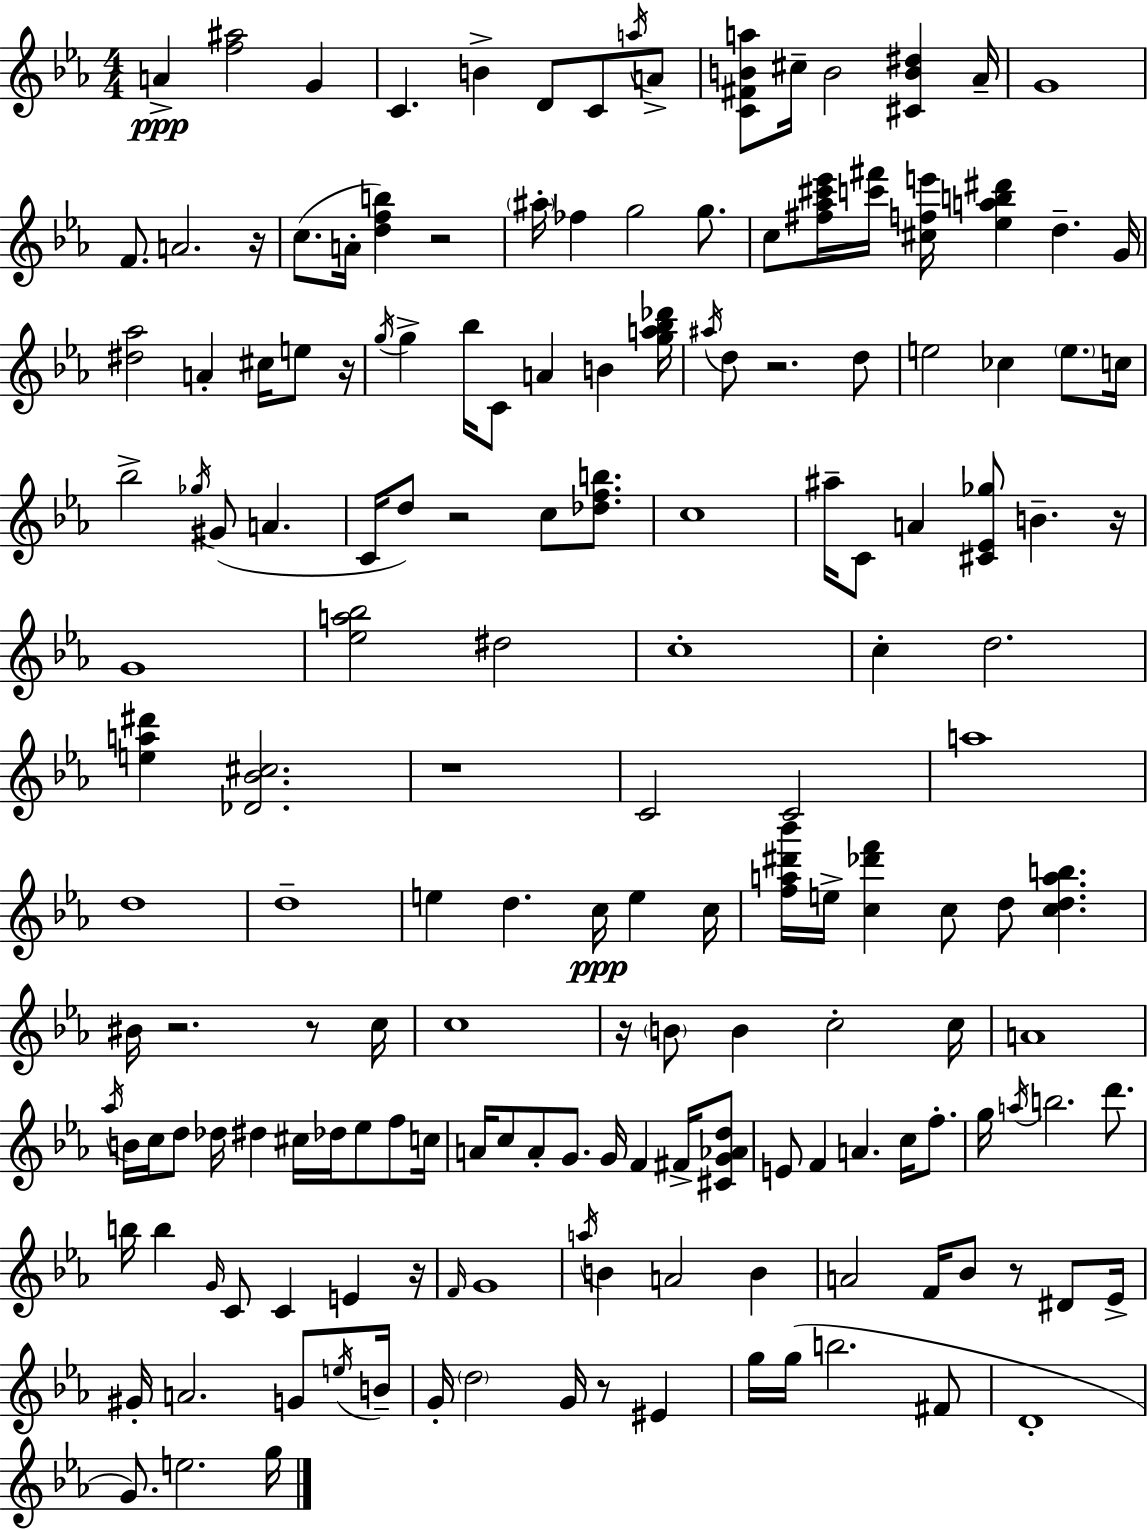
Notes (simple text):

A4/q [F5,A#5]/h G4/q C4/q. B4/q D4/e C4/e {A5/s} A4/e [C4,F#4,B4,A5]/e C#5/s B4/h [C#4,B4,D#5]/q Ab4/s G4/w F4/e. A4/h. R/s C5/e. A4/s [D5,F5,B5]/q R/h A#5/s Fb5/q G5/h G5/e. C5/e [F#5,Ab5,C#6,Eb6]/s [C6,F#6]/s [C#5,F5,E6]/s [Eb5,A5,B5,D#6]/q D5/q. G4/s [D#5,Ab5]/h A4/q C#5/s E5/e R/s {G5/s} G5/q Bb5/s C4/e A4/q B4/q [G5,A5,Bb5,Db6]/s {A#5/s} D5/e R/h. D5/e E5/h Cb5/q E5/e. C5/s Bb5/h {Gb5/s} G#4/e A4/q. C4/s D5/e R/h C5/e [Db5,F5,B5]/e. C5/w A#5/s C4/e A4/q [C#4,Eb4,Gb5]/e B4/q. R/s G4/w [Eb5,A5,Bb5]/h D#5/h C5/w C5/q D5/h. [E5,A5,D#6]/q [Db4,Bb4,C#5]/h. R/w C4/h C4/h A5/w D5/w D5/w E5/q D5/q. C5/s E5/q C5/s [F5,A5,D#6,Bb6]/s E5/s [C5,Db6,F6]/q C5/e D5/e [C5,D5,A5,B5]/q. B#4/s R/h. R/e C5/s C5/w R/s B4/e B4/q C5/h C5/s A4/w {Ab5/s} B4/s C5/s D5/e Db5/s D#5/q C#5/s Db5/s Eb5/e F5/e C5/s A4/s C5/e A4/e G4/e. G4/s F4/q F#4/s [C#4,G4,Ab4,D5]/e E4/e F4/q A4/q. C5/s F5/e. G5/s {A5/s} B5/h. D6/e. B5/s B5/q {G4/s} C4/e C4/q E4/q R/s {F4/s} G4/w {A5/s} B4/q A4/h B4/q A4/h F4/s Bb4/e R/e D#4/e Eb4/s G#4/s A4/h. G4/e {E5/s} B4/s G4/s D5/h G4/s R/e E#4/q G5/s G5/s B5/h. F#4/e D4/w G4/e. E5/h. G5/s